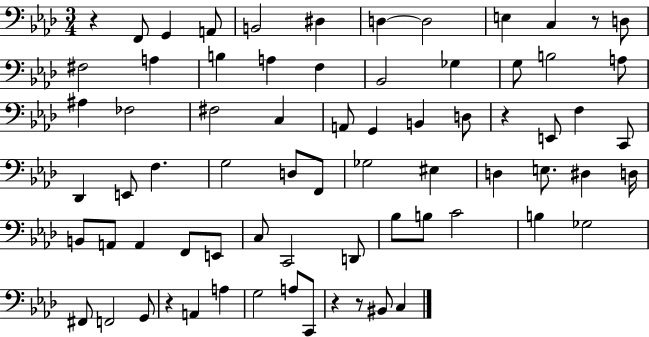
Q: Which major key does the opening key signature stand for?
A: Ab major